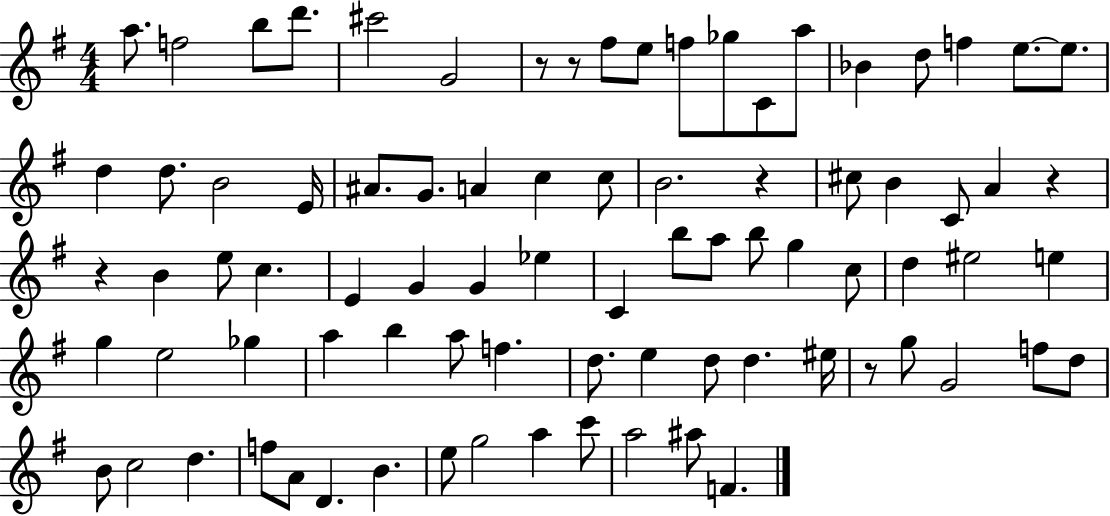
X:1
T:
M:4/4
L:1/8
K:G
a3/2 =f4 b d'3/2 | ^c'4 G4 | z z f e =f _g C a | _B2 d =f2 e3/2- e3/2 |
d2 d3/2 B4 E/2 | ^A3/2 G3/2 =A2 c2 c | B6 z2 | ^c B2 =C A2 z2 |
z2 B2 e c3 | E2 G2 G2 _e2 | C2 b a b g2 c | d2 ^e4 =e2 |
g2 e4 _g2 | a2 b2 a =f3 | d3/2 e2 d d3 ^e/2 | z g G4 =f d |
B c4 d3 | =f A D3 B3 | e g4 a2 c' | a4 ^a =F3 |]